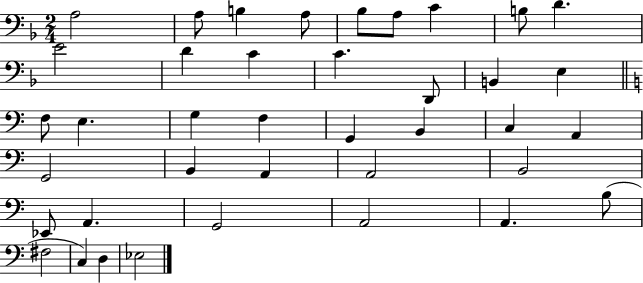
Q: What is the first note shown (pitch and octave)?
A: A3